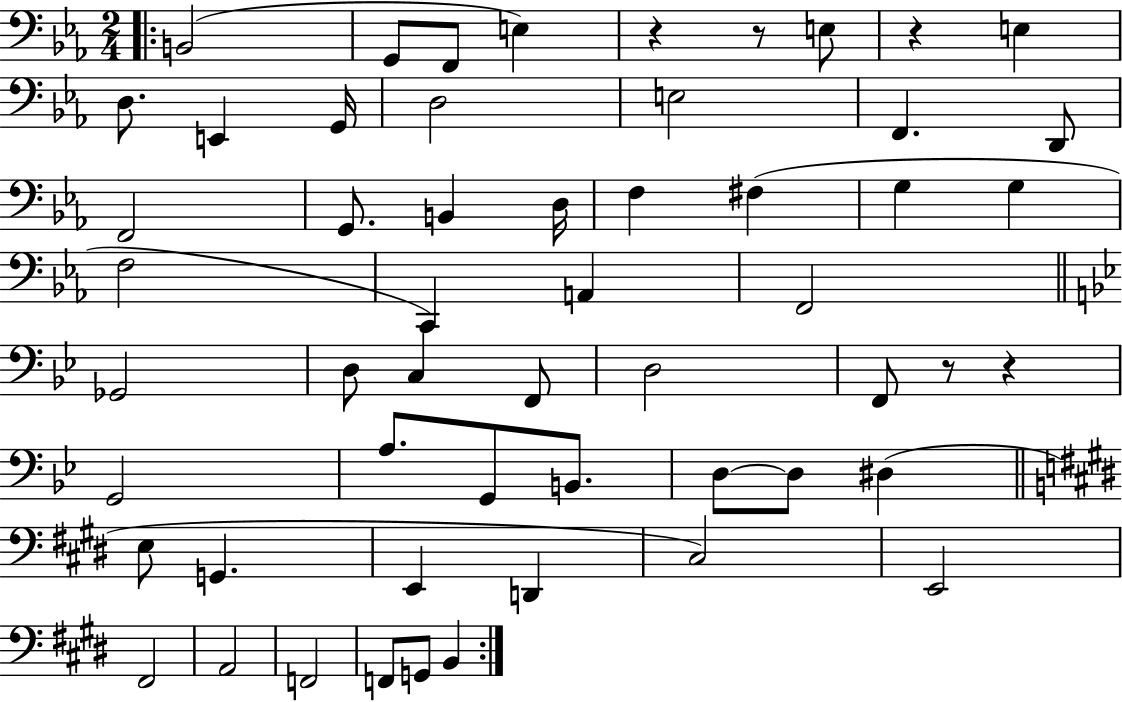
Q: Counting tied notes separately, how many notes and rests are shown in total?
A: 55